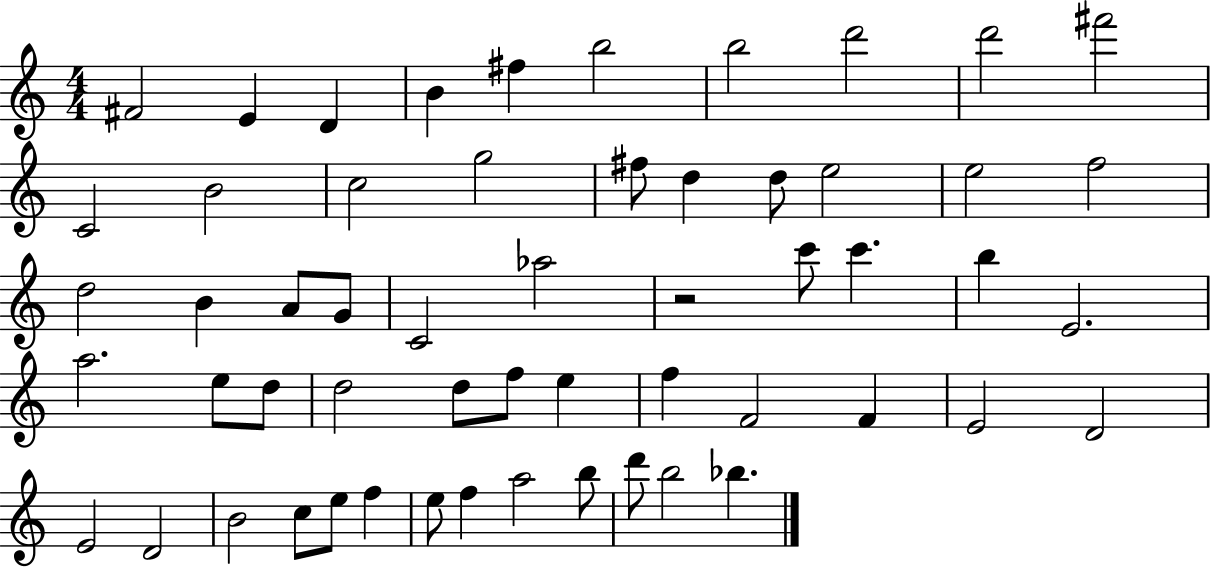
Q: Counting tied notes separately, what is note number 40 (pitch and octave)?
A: F4